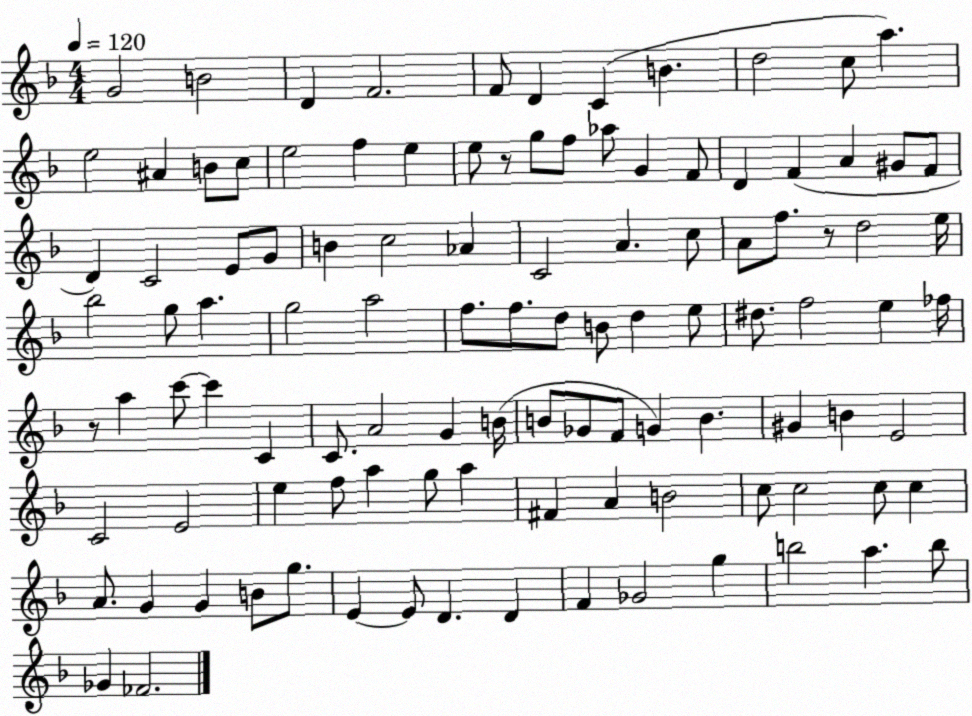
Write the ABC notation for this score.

X:1
T:
M:4/4
L:1/8
Q:1/4=120
K:F
G4 =B4 | D2 F6 | F D2 (C2 =B3 | d4 c a3) |
e4 ^A2 =B c | e4 f2 e2 | e z g f _a G2 F | D2 (F2 A2 ^G F |
D2) C4 E G | =B2 c4 _A2 | C4 A3 c | A f3/2 z d4 e/2 |
b4 g a3 | g4 a4 | f3/2 f3/2 d =B d2 e | ^d3/2 f4 e2 _f/2 |
z a2 c'- c'2 C2 | C3/2 A4 G2 (=B/2 | =B _G F =G2) =B3 | ^G2 =B2 E4 |
C4 E4 | e2 f a2 g a2 | ^F2 A2 =B4 | c c4 c c2 |
A3/2 G2 G2 =B g3/2 | E2- E D3 D2 | F2 _G4 =g2 | =b4 a3 =b |
_G2 _F6 |]